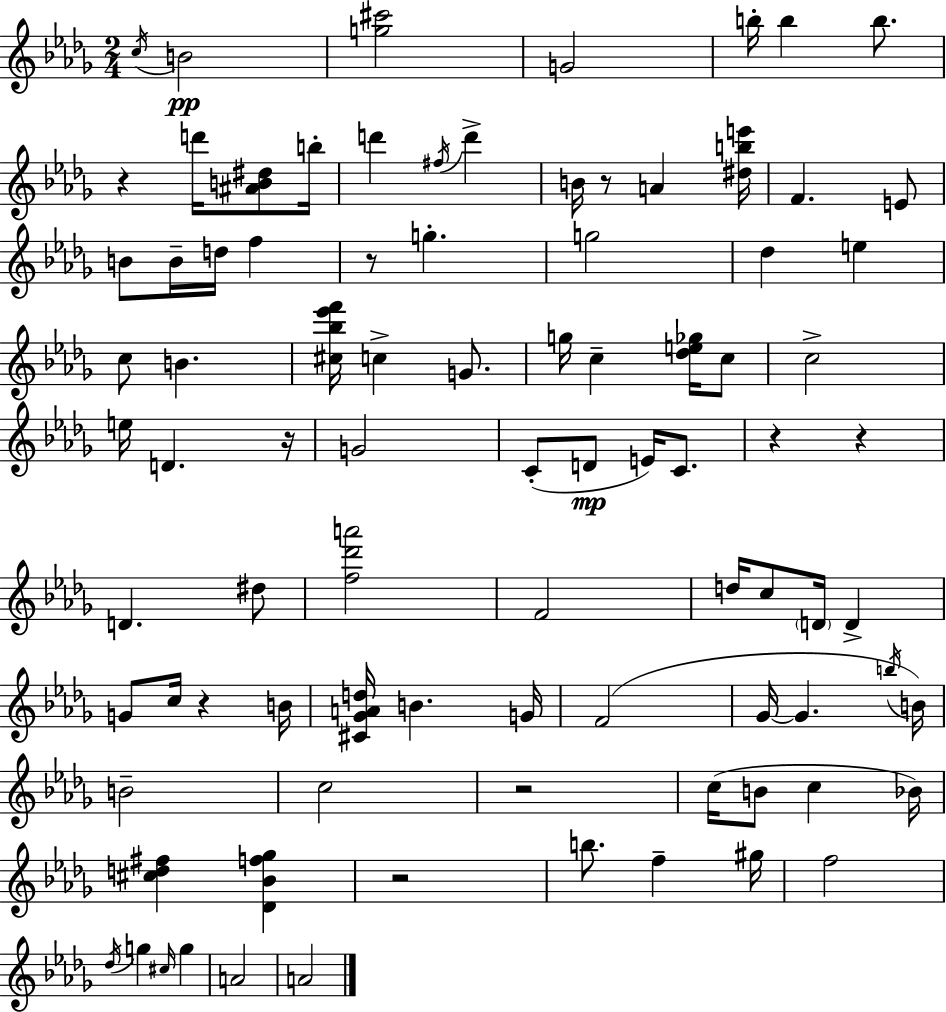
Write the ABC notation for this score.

X:1
T:
M:2/4
L:1/8
K:Bbm
{/c/2} !pp!=B4 | [=g^c']4 | =G4 | .=b/2 =b2 =b3/2 |
z2 =d'/2 [^A=B^d] .=b/2 | =d'2 {/^f/2} !accent!=d'2 | =B/2 z =A2 [^d=b=e']/2 | F3 =E |
=B !tenuto!=B/2 =d/2 f2 | z .=g3 | =g4 | d2 =e2 |
c =B3 | [^cbe'f']/2 !accent!=c2 =G3/2 | =g/2 !tenuto!c2 [d=e_g]/2 c | !accent!c4 |
=e/2 =D3 z/2 | =G4 | (.C !mp!=D =E/2) C3/2 | z2 z2 |
=D3 ^d | [fd'=a']4 | F4 | =d/2 c =D/2 !accent!=D2 |
=G c/2 z2 =B/2 | [^CG=A=d]/2 =B3 =G/2 | (F4 | G/2- G3 {/=b/2} =B/2) |
!tenuto!=B4 | c4 | z4 | (c/2 =B c2 _B/2) |
[^c=d^f]2 [_DB=fg]2 | z4 | =b3/2 !tenuto!f2 ^g/2 | f4 |
{/d/2} =g2 {^c/2} =g2 | =A4 | =A4 |]